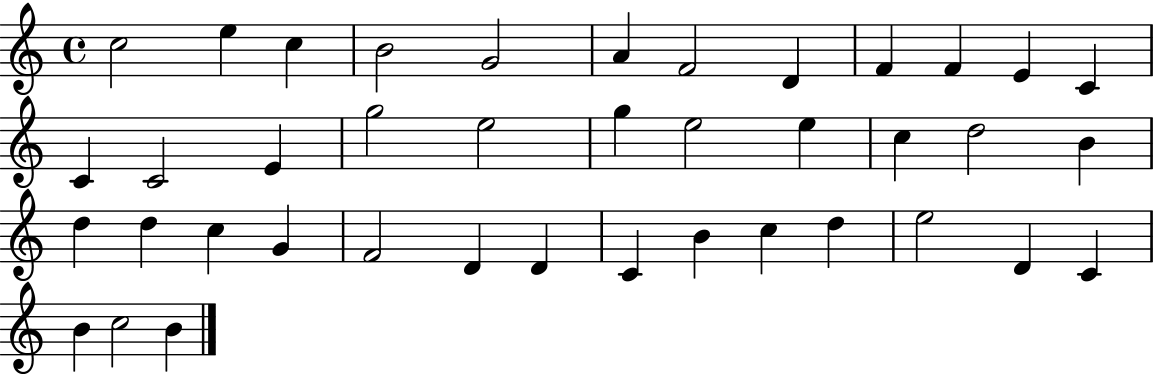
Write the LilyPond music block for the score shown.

{
  \clef treble
  \time 4/4
  \defaultTimeSignature
  \key c \major
  c''2 e''4 c''4 | b'2 g'2 | a'4 f'2 d'4 | f'4 f'4 e'4 c'4 | \break c'4 c'2 e'4 | g''2 e''2 | g''4 e''2 e''4 | c''4 d''2 b'4 | \break d''4 d''4 c''4 g'4 | f'2 d'4 d'4 | c'4 b'4 c''4 d''4 | e''2 d'4 c'4 | \break b'4 c''2 b'4 | \bar "|."
}